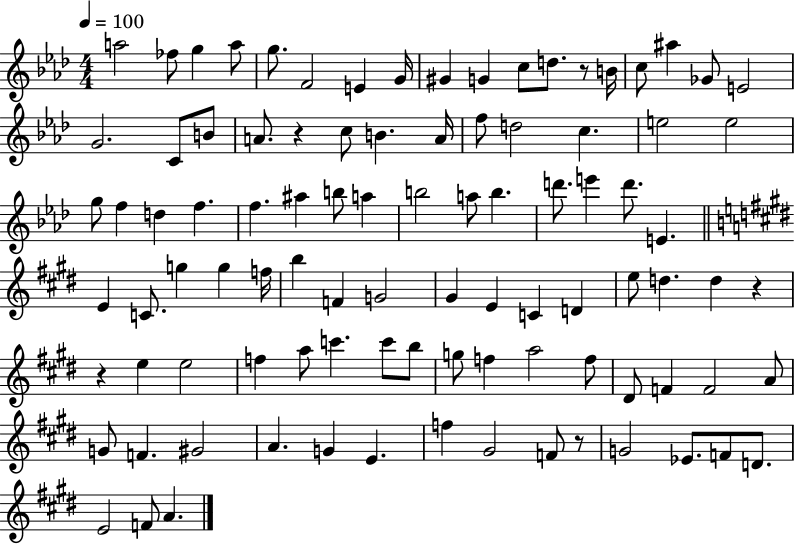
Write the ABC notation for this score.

X:1
T:
M:4/4
L:1/8
Q:1/4=100
K:Ab
=a4 _f g2 =a | g3/2 F4 =E2 G/2 | ^G2 =G2 c =d3/2 z =B/2 | c ^a2 _G =E4 |
G6 C =B | =A3/2 z2 c =B3 =A/2 | f =d4 c3 | =e4 =e4 |
g f2 =d2 f3 | f3 ^a2 =b =a2 | =b4 =a =b3 | =d'3/2 =e'2 =d'3/2 =E3 ||
K:E
E2 =C3/2 =g2 =g2 =f/2 | b2 =F2 =G4 | G2 E2 =C2 =D2 | e =d3 =d2 z2 |
z2 e2 e4 | =f2 a =c'3 =c' b | =g =f2 a4 =f | D =F2 =F4 A |
=G =F3 ^G4 | A3 =G2 E3 | =f2 G4 =F z | =G4 _E3/2 =F =D3/2 |
E4 =F A3 |]